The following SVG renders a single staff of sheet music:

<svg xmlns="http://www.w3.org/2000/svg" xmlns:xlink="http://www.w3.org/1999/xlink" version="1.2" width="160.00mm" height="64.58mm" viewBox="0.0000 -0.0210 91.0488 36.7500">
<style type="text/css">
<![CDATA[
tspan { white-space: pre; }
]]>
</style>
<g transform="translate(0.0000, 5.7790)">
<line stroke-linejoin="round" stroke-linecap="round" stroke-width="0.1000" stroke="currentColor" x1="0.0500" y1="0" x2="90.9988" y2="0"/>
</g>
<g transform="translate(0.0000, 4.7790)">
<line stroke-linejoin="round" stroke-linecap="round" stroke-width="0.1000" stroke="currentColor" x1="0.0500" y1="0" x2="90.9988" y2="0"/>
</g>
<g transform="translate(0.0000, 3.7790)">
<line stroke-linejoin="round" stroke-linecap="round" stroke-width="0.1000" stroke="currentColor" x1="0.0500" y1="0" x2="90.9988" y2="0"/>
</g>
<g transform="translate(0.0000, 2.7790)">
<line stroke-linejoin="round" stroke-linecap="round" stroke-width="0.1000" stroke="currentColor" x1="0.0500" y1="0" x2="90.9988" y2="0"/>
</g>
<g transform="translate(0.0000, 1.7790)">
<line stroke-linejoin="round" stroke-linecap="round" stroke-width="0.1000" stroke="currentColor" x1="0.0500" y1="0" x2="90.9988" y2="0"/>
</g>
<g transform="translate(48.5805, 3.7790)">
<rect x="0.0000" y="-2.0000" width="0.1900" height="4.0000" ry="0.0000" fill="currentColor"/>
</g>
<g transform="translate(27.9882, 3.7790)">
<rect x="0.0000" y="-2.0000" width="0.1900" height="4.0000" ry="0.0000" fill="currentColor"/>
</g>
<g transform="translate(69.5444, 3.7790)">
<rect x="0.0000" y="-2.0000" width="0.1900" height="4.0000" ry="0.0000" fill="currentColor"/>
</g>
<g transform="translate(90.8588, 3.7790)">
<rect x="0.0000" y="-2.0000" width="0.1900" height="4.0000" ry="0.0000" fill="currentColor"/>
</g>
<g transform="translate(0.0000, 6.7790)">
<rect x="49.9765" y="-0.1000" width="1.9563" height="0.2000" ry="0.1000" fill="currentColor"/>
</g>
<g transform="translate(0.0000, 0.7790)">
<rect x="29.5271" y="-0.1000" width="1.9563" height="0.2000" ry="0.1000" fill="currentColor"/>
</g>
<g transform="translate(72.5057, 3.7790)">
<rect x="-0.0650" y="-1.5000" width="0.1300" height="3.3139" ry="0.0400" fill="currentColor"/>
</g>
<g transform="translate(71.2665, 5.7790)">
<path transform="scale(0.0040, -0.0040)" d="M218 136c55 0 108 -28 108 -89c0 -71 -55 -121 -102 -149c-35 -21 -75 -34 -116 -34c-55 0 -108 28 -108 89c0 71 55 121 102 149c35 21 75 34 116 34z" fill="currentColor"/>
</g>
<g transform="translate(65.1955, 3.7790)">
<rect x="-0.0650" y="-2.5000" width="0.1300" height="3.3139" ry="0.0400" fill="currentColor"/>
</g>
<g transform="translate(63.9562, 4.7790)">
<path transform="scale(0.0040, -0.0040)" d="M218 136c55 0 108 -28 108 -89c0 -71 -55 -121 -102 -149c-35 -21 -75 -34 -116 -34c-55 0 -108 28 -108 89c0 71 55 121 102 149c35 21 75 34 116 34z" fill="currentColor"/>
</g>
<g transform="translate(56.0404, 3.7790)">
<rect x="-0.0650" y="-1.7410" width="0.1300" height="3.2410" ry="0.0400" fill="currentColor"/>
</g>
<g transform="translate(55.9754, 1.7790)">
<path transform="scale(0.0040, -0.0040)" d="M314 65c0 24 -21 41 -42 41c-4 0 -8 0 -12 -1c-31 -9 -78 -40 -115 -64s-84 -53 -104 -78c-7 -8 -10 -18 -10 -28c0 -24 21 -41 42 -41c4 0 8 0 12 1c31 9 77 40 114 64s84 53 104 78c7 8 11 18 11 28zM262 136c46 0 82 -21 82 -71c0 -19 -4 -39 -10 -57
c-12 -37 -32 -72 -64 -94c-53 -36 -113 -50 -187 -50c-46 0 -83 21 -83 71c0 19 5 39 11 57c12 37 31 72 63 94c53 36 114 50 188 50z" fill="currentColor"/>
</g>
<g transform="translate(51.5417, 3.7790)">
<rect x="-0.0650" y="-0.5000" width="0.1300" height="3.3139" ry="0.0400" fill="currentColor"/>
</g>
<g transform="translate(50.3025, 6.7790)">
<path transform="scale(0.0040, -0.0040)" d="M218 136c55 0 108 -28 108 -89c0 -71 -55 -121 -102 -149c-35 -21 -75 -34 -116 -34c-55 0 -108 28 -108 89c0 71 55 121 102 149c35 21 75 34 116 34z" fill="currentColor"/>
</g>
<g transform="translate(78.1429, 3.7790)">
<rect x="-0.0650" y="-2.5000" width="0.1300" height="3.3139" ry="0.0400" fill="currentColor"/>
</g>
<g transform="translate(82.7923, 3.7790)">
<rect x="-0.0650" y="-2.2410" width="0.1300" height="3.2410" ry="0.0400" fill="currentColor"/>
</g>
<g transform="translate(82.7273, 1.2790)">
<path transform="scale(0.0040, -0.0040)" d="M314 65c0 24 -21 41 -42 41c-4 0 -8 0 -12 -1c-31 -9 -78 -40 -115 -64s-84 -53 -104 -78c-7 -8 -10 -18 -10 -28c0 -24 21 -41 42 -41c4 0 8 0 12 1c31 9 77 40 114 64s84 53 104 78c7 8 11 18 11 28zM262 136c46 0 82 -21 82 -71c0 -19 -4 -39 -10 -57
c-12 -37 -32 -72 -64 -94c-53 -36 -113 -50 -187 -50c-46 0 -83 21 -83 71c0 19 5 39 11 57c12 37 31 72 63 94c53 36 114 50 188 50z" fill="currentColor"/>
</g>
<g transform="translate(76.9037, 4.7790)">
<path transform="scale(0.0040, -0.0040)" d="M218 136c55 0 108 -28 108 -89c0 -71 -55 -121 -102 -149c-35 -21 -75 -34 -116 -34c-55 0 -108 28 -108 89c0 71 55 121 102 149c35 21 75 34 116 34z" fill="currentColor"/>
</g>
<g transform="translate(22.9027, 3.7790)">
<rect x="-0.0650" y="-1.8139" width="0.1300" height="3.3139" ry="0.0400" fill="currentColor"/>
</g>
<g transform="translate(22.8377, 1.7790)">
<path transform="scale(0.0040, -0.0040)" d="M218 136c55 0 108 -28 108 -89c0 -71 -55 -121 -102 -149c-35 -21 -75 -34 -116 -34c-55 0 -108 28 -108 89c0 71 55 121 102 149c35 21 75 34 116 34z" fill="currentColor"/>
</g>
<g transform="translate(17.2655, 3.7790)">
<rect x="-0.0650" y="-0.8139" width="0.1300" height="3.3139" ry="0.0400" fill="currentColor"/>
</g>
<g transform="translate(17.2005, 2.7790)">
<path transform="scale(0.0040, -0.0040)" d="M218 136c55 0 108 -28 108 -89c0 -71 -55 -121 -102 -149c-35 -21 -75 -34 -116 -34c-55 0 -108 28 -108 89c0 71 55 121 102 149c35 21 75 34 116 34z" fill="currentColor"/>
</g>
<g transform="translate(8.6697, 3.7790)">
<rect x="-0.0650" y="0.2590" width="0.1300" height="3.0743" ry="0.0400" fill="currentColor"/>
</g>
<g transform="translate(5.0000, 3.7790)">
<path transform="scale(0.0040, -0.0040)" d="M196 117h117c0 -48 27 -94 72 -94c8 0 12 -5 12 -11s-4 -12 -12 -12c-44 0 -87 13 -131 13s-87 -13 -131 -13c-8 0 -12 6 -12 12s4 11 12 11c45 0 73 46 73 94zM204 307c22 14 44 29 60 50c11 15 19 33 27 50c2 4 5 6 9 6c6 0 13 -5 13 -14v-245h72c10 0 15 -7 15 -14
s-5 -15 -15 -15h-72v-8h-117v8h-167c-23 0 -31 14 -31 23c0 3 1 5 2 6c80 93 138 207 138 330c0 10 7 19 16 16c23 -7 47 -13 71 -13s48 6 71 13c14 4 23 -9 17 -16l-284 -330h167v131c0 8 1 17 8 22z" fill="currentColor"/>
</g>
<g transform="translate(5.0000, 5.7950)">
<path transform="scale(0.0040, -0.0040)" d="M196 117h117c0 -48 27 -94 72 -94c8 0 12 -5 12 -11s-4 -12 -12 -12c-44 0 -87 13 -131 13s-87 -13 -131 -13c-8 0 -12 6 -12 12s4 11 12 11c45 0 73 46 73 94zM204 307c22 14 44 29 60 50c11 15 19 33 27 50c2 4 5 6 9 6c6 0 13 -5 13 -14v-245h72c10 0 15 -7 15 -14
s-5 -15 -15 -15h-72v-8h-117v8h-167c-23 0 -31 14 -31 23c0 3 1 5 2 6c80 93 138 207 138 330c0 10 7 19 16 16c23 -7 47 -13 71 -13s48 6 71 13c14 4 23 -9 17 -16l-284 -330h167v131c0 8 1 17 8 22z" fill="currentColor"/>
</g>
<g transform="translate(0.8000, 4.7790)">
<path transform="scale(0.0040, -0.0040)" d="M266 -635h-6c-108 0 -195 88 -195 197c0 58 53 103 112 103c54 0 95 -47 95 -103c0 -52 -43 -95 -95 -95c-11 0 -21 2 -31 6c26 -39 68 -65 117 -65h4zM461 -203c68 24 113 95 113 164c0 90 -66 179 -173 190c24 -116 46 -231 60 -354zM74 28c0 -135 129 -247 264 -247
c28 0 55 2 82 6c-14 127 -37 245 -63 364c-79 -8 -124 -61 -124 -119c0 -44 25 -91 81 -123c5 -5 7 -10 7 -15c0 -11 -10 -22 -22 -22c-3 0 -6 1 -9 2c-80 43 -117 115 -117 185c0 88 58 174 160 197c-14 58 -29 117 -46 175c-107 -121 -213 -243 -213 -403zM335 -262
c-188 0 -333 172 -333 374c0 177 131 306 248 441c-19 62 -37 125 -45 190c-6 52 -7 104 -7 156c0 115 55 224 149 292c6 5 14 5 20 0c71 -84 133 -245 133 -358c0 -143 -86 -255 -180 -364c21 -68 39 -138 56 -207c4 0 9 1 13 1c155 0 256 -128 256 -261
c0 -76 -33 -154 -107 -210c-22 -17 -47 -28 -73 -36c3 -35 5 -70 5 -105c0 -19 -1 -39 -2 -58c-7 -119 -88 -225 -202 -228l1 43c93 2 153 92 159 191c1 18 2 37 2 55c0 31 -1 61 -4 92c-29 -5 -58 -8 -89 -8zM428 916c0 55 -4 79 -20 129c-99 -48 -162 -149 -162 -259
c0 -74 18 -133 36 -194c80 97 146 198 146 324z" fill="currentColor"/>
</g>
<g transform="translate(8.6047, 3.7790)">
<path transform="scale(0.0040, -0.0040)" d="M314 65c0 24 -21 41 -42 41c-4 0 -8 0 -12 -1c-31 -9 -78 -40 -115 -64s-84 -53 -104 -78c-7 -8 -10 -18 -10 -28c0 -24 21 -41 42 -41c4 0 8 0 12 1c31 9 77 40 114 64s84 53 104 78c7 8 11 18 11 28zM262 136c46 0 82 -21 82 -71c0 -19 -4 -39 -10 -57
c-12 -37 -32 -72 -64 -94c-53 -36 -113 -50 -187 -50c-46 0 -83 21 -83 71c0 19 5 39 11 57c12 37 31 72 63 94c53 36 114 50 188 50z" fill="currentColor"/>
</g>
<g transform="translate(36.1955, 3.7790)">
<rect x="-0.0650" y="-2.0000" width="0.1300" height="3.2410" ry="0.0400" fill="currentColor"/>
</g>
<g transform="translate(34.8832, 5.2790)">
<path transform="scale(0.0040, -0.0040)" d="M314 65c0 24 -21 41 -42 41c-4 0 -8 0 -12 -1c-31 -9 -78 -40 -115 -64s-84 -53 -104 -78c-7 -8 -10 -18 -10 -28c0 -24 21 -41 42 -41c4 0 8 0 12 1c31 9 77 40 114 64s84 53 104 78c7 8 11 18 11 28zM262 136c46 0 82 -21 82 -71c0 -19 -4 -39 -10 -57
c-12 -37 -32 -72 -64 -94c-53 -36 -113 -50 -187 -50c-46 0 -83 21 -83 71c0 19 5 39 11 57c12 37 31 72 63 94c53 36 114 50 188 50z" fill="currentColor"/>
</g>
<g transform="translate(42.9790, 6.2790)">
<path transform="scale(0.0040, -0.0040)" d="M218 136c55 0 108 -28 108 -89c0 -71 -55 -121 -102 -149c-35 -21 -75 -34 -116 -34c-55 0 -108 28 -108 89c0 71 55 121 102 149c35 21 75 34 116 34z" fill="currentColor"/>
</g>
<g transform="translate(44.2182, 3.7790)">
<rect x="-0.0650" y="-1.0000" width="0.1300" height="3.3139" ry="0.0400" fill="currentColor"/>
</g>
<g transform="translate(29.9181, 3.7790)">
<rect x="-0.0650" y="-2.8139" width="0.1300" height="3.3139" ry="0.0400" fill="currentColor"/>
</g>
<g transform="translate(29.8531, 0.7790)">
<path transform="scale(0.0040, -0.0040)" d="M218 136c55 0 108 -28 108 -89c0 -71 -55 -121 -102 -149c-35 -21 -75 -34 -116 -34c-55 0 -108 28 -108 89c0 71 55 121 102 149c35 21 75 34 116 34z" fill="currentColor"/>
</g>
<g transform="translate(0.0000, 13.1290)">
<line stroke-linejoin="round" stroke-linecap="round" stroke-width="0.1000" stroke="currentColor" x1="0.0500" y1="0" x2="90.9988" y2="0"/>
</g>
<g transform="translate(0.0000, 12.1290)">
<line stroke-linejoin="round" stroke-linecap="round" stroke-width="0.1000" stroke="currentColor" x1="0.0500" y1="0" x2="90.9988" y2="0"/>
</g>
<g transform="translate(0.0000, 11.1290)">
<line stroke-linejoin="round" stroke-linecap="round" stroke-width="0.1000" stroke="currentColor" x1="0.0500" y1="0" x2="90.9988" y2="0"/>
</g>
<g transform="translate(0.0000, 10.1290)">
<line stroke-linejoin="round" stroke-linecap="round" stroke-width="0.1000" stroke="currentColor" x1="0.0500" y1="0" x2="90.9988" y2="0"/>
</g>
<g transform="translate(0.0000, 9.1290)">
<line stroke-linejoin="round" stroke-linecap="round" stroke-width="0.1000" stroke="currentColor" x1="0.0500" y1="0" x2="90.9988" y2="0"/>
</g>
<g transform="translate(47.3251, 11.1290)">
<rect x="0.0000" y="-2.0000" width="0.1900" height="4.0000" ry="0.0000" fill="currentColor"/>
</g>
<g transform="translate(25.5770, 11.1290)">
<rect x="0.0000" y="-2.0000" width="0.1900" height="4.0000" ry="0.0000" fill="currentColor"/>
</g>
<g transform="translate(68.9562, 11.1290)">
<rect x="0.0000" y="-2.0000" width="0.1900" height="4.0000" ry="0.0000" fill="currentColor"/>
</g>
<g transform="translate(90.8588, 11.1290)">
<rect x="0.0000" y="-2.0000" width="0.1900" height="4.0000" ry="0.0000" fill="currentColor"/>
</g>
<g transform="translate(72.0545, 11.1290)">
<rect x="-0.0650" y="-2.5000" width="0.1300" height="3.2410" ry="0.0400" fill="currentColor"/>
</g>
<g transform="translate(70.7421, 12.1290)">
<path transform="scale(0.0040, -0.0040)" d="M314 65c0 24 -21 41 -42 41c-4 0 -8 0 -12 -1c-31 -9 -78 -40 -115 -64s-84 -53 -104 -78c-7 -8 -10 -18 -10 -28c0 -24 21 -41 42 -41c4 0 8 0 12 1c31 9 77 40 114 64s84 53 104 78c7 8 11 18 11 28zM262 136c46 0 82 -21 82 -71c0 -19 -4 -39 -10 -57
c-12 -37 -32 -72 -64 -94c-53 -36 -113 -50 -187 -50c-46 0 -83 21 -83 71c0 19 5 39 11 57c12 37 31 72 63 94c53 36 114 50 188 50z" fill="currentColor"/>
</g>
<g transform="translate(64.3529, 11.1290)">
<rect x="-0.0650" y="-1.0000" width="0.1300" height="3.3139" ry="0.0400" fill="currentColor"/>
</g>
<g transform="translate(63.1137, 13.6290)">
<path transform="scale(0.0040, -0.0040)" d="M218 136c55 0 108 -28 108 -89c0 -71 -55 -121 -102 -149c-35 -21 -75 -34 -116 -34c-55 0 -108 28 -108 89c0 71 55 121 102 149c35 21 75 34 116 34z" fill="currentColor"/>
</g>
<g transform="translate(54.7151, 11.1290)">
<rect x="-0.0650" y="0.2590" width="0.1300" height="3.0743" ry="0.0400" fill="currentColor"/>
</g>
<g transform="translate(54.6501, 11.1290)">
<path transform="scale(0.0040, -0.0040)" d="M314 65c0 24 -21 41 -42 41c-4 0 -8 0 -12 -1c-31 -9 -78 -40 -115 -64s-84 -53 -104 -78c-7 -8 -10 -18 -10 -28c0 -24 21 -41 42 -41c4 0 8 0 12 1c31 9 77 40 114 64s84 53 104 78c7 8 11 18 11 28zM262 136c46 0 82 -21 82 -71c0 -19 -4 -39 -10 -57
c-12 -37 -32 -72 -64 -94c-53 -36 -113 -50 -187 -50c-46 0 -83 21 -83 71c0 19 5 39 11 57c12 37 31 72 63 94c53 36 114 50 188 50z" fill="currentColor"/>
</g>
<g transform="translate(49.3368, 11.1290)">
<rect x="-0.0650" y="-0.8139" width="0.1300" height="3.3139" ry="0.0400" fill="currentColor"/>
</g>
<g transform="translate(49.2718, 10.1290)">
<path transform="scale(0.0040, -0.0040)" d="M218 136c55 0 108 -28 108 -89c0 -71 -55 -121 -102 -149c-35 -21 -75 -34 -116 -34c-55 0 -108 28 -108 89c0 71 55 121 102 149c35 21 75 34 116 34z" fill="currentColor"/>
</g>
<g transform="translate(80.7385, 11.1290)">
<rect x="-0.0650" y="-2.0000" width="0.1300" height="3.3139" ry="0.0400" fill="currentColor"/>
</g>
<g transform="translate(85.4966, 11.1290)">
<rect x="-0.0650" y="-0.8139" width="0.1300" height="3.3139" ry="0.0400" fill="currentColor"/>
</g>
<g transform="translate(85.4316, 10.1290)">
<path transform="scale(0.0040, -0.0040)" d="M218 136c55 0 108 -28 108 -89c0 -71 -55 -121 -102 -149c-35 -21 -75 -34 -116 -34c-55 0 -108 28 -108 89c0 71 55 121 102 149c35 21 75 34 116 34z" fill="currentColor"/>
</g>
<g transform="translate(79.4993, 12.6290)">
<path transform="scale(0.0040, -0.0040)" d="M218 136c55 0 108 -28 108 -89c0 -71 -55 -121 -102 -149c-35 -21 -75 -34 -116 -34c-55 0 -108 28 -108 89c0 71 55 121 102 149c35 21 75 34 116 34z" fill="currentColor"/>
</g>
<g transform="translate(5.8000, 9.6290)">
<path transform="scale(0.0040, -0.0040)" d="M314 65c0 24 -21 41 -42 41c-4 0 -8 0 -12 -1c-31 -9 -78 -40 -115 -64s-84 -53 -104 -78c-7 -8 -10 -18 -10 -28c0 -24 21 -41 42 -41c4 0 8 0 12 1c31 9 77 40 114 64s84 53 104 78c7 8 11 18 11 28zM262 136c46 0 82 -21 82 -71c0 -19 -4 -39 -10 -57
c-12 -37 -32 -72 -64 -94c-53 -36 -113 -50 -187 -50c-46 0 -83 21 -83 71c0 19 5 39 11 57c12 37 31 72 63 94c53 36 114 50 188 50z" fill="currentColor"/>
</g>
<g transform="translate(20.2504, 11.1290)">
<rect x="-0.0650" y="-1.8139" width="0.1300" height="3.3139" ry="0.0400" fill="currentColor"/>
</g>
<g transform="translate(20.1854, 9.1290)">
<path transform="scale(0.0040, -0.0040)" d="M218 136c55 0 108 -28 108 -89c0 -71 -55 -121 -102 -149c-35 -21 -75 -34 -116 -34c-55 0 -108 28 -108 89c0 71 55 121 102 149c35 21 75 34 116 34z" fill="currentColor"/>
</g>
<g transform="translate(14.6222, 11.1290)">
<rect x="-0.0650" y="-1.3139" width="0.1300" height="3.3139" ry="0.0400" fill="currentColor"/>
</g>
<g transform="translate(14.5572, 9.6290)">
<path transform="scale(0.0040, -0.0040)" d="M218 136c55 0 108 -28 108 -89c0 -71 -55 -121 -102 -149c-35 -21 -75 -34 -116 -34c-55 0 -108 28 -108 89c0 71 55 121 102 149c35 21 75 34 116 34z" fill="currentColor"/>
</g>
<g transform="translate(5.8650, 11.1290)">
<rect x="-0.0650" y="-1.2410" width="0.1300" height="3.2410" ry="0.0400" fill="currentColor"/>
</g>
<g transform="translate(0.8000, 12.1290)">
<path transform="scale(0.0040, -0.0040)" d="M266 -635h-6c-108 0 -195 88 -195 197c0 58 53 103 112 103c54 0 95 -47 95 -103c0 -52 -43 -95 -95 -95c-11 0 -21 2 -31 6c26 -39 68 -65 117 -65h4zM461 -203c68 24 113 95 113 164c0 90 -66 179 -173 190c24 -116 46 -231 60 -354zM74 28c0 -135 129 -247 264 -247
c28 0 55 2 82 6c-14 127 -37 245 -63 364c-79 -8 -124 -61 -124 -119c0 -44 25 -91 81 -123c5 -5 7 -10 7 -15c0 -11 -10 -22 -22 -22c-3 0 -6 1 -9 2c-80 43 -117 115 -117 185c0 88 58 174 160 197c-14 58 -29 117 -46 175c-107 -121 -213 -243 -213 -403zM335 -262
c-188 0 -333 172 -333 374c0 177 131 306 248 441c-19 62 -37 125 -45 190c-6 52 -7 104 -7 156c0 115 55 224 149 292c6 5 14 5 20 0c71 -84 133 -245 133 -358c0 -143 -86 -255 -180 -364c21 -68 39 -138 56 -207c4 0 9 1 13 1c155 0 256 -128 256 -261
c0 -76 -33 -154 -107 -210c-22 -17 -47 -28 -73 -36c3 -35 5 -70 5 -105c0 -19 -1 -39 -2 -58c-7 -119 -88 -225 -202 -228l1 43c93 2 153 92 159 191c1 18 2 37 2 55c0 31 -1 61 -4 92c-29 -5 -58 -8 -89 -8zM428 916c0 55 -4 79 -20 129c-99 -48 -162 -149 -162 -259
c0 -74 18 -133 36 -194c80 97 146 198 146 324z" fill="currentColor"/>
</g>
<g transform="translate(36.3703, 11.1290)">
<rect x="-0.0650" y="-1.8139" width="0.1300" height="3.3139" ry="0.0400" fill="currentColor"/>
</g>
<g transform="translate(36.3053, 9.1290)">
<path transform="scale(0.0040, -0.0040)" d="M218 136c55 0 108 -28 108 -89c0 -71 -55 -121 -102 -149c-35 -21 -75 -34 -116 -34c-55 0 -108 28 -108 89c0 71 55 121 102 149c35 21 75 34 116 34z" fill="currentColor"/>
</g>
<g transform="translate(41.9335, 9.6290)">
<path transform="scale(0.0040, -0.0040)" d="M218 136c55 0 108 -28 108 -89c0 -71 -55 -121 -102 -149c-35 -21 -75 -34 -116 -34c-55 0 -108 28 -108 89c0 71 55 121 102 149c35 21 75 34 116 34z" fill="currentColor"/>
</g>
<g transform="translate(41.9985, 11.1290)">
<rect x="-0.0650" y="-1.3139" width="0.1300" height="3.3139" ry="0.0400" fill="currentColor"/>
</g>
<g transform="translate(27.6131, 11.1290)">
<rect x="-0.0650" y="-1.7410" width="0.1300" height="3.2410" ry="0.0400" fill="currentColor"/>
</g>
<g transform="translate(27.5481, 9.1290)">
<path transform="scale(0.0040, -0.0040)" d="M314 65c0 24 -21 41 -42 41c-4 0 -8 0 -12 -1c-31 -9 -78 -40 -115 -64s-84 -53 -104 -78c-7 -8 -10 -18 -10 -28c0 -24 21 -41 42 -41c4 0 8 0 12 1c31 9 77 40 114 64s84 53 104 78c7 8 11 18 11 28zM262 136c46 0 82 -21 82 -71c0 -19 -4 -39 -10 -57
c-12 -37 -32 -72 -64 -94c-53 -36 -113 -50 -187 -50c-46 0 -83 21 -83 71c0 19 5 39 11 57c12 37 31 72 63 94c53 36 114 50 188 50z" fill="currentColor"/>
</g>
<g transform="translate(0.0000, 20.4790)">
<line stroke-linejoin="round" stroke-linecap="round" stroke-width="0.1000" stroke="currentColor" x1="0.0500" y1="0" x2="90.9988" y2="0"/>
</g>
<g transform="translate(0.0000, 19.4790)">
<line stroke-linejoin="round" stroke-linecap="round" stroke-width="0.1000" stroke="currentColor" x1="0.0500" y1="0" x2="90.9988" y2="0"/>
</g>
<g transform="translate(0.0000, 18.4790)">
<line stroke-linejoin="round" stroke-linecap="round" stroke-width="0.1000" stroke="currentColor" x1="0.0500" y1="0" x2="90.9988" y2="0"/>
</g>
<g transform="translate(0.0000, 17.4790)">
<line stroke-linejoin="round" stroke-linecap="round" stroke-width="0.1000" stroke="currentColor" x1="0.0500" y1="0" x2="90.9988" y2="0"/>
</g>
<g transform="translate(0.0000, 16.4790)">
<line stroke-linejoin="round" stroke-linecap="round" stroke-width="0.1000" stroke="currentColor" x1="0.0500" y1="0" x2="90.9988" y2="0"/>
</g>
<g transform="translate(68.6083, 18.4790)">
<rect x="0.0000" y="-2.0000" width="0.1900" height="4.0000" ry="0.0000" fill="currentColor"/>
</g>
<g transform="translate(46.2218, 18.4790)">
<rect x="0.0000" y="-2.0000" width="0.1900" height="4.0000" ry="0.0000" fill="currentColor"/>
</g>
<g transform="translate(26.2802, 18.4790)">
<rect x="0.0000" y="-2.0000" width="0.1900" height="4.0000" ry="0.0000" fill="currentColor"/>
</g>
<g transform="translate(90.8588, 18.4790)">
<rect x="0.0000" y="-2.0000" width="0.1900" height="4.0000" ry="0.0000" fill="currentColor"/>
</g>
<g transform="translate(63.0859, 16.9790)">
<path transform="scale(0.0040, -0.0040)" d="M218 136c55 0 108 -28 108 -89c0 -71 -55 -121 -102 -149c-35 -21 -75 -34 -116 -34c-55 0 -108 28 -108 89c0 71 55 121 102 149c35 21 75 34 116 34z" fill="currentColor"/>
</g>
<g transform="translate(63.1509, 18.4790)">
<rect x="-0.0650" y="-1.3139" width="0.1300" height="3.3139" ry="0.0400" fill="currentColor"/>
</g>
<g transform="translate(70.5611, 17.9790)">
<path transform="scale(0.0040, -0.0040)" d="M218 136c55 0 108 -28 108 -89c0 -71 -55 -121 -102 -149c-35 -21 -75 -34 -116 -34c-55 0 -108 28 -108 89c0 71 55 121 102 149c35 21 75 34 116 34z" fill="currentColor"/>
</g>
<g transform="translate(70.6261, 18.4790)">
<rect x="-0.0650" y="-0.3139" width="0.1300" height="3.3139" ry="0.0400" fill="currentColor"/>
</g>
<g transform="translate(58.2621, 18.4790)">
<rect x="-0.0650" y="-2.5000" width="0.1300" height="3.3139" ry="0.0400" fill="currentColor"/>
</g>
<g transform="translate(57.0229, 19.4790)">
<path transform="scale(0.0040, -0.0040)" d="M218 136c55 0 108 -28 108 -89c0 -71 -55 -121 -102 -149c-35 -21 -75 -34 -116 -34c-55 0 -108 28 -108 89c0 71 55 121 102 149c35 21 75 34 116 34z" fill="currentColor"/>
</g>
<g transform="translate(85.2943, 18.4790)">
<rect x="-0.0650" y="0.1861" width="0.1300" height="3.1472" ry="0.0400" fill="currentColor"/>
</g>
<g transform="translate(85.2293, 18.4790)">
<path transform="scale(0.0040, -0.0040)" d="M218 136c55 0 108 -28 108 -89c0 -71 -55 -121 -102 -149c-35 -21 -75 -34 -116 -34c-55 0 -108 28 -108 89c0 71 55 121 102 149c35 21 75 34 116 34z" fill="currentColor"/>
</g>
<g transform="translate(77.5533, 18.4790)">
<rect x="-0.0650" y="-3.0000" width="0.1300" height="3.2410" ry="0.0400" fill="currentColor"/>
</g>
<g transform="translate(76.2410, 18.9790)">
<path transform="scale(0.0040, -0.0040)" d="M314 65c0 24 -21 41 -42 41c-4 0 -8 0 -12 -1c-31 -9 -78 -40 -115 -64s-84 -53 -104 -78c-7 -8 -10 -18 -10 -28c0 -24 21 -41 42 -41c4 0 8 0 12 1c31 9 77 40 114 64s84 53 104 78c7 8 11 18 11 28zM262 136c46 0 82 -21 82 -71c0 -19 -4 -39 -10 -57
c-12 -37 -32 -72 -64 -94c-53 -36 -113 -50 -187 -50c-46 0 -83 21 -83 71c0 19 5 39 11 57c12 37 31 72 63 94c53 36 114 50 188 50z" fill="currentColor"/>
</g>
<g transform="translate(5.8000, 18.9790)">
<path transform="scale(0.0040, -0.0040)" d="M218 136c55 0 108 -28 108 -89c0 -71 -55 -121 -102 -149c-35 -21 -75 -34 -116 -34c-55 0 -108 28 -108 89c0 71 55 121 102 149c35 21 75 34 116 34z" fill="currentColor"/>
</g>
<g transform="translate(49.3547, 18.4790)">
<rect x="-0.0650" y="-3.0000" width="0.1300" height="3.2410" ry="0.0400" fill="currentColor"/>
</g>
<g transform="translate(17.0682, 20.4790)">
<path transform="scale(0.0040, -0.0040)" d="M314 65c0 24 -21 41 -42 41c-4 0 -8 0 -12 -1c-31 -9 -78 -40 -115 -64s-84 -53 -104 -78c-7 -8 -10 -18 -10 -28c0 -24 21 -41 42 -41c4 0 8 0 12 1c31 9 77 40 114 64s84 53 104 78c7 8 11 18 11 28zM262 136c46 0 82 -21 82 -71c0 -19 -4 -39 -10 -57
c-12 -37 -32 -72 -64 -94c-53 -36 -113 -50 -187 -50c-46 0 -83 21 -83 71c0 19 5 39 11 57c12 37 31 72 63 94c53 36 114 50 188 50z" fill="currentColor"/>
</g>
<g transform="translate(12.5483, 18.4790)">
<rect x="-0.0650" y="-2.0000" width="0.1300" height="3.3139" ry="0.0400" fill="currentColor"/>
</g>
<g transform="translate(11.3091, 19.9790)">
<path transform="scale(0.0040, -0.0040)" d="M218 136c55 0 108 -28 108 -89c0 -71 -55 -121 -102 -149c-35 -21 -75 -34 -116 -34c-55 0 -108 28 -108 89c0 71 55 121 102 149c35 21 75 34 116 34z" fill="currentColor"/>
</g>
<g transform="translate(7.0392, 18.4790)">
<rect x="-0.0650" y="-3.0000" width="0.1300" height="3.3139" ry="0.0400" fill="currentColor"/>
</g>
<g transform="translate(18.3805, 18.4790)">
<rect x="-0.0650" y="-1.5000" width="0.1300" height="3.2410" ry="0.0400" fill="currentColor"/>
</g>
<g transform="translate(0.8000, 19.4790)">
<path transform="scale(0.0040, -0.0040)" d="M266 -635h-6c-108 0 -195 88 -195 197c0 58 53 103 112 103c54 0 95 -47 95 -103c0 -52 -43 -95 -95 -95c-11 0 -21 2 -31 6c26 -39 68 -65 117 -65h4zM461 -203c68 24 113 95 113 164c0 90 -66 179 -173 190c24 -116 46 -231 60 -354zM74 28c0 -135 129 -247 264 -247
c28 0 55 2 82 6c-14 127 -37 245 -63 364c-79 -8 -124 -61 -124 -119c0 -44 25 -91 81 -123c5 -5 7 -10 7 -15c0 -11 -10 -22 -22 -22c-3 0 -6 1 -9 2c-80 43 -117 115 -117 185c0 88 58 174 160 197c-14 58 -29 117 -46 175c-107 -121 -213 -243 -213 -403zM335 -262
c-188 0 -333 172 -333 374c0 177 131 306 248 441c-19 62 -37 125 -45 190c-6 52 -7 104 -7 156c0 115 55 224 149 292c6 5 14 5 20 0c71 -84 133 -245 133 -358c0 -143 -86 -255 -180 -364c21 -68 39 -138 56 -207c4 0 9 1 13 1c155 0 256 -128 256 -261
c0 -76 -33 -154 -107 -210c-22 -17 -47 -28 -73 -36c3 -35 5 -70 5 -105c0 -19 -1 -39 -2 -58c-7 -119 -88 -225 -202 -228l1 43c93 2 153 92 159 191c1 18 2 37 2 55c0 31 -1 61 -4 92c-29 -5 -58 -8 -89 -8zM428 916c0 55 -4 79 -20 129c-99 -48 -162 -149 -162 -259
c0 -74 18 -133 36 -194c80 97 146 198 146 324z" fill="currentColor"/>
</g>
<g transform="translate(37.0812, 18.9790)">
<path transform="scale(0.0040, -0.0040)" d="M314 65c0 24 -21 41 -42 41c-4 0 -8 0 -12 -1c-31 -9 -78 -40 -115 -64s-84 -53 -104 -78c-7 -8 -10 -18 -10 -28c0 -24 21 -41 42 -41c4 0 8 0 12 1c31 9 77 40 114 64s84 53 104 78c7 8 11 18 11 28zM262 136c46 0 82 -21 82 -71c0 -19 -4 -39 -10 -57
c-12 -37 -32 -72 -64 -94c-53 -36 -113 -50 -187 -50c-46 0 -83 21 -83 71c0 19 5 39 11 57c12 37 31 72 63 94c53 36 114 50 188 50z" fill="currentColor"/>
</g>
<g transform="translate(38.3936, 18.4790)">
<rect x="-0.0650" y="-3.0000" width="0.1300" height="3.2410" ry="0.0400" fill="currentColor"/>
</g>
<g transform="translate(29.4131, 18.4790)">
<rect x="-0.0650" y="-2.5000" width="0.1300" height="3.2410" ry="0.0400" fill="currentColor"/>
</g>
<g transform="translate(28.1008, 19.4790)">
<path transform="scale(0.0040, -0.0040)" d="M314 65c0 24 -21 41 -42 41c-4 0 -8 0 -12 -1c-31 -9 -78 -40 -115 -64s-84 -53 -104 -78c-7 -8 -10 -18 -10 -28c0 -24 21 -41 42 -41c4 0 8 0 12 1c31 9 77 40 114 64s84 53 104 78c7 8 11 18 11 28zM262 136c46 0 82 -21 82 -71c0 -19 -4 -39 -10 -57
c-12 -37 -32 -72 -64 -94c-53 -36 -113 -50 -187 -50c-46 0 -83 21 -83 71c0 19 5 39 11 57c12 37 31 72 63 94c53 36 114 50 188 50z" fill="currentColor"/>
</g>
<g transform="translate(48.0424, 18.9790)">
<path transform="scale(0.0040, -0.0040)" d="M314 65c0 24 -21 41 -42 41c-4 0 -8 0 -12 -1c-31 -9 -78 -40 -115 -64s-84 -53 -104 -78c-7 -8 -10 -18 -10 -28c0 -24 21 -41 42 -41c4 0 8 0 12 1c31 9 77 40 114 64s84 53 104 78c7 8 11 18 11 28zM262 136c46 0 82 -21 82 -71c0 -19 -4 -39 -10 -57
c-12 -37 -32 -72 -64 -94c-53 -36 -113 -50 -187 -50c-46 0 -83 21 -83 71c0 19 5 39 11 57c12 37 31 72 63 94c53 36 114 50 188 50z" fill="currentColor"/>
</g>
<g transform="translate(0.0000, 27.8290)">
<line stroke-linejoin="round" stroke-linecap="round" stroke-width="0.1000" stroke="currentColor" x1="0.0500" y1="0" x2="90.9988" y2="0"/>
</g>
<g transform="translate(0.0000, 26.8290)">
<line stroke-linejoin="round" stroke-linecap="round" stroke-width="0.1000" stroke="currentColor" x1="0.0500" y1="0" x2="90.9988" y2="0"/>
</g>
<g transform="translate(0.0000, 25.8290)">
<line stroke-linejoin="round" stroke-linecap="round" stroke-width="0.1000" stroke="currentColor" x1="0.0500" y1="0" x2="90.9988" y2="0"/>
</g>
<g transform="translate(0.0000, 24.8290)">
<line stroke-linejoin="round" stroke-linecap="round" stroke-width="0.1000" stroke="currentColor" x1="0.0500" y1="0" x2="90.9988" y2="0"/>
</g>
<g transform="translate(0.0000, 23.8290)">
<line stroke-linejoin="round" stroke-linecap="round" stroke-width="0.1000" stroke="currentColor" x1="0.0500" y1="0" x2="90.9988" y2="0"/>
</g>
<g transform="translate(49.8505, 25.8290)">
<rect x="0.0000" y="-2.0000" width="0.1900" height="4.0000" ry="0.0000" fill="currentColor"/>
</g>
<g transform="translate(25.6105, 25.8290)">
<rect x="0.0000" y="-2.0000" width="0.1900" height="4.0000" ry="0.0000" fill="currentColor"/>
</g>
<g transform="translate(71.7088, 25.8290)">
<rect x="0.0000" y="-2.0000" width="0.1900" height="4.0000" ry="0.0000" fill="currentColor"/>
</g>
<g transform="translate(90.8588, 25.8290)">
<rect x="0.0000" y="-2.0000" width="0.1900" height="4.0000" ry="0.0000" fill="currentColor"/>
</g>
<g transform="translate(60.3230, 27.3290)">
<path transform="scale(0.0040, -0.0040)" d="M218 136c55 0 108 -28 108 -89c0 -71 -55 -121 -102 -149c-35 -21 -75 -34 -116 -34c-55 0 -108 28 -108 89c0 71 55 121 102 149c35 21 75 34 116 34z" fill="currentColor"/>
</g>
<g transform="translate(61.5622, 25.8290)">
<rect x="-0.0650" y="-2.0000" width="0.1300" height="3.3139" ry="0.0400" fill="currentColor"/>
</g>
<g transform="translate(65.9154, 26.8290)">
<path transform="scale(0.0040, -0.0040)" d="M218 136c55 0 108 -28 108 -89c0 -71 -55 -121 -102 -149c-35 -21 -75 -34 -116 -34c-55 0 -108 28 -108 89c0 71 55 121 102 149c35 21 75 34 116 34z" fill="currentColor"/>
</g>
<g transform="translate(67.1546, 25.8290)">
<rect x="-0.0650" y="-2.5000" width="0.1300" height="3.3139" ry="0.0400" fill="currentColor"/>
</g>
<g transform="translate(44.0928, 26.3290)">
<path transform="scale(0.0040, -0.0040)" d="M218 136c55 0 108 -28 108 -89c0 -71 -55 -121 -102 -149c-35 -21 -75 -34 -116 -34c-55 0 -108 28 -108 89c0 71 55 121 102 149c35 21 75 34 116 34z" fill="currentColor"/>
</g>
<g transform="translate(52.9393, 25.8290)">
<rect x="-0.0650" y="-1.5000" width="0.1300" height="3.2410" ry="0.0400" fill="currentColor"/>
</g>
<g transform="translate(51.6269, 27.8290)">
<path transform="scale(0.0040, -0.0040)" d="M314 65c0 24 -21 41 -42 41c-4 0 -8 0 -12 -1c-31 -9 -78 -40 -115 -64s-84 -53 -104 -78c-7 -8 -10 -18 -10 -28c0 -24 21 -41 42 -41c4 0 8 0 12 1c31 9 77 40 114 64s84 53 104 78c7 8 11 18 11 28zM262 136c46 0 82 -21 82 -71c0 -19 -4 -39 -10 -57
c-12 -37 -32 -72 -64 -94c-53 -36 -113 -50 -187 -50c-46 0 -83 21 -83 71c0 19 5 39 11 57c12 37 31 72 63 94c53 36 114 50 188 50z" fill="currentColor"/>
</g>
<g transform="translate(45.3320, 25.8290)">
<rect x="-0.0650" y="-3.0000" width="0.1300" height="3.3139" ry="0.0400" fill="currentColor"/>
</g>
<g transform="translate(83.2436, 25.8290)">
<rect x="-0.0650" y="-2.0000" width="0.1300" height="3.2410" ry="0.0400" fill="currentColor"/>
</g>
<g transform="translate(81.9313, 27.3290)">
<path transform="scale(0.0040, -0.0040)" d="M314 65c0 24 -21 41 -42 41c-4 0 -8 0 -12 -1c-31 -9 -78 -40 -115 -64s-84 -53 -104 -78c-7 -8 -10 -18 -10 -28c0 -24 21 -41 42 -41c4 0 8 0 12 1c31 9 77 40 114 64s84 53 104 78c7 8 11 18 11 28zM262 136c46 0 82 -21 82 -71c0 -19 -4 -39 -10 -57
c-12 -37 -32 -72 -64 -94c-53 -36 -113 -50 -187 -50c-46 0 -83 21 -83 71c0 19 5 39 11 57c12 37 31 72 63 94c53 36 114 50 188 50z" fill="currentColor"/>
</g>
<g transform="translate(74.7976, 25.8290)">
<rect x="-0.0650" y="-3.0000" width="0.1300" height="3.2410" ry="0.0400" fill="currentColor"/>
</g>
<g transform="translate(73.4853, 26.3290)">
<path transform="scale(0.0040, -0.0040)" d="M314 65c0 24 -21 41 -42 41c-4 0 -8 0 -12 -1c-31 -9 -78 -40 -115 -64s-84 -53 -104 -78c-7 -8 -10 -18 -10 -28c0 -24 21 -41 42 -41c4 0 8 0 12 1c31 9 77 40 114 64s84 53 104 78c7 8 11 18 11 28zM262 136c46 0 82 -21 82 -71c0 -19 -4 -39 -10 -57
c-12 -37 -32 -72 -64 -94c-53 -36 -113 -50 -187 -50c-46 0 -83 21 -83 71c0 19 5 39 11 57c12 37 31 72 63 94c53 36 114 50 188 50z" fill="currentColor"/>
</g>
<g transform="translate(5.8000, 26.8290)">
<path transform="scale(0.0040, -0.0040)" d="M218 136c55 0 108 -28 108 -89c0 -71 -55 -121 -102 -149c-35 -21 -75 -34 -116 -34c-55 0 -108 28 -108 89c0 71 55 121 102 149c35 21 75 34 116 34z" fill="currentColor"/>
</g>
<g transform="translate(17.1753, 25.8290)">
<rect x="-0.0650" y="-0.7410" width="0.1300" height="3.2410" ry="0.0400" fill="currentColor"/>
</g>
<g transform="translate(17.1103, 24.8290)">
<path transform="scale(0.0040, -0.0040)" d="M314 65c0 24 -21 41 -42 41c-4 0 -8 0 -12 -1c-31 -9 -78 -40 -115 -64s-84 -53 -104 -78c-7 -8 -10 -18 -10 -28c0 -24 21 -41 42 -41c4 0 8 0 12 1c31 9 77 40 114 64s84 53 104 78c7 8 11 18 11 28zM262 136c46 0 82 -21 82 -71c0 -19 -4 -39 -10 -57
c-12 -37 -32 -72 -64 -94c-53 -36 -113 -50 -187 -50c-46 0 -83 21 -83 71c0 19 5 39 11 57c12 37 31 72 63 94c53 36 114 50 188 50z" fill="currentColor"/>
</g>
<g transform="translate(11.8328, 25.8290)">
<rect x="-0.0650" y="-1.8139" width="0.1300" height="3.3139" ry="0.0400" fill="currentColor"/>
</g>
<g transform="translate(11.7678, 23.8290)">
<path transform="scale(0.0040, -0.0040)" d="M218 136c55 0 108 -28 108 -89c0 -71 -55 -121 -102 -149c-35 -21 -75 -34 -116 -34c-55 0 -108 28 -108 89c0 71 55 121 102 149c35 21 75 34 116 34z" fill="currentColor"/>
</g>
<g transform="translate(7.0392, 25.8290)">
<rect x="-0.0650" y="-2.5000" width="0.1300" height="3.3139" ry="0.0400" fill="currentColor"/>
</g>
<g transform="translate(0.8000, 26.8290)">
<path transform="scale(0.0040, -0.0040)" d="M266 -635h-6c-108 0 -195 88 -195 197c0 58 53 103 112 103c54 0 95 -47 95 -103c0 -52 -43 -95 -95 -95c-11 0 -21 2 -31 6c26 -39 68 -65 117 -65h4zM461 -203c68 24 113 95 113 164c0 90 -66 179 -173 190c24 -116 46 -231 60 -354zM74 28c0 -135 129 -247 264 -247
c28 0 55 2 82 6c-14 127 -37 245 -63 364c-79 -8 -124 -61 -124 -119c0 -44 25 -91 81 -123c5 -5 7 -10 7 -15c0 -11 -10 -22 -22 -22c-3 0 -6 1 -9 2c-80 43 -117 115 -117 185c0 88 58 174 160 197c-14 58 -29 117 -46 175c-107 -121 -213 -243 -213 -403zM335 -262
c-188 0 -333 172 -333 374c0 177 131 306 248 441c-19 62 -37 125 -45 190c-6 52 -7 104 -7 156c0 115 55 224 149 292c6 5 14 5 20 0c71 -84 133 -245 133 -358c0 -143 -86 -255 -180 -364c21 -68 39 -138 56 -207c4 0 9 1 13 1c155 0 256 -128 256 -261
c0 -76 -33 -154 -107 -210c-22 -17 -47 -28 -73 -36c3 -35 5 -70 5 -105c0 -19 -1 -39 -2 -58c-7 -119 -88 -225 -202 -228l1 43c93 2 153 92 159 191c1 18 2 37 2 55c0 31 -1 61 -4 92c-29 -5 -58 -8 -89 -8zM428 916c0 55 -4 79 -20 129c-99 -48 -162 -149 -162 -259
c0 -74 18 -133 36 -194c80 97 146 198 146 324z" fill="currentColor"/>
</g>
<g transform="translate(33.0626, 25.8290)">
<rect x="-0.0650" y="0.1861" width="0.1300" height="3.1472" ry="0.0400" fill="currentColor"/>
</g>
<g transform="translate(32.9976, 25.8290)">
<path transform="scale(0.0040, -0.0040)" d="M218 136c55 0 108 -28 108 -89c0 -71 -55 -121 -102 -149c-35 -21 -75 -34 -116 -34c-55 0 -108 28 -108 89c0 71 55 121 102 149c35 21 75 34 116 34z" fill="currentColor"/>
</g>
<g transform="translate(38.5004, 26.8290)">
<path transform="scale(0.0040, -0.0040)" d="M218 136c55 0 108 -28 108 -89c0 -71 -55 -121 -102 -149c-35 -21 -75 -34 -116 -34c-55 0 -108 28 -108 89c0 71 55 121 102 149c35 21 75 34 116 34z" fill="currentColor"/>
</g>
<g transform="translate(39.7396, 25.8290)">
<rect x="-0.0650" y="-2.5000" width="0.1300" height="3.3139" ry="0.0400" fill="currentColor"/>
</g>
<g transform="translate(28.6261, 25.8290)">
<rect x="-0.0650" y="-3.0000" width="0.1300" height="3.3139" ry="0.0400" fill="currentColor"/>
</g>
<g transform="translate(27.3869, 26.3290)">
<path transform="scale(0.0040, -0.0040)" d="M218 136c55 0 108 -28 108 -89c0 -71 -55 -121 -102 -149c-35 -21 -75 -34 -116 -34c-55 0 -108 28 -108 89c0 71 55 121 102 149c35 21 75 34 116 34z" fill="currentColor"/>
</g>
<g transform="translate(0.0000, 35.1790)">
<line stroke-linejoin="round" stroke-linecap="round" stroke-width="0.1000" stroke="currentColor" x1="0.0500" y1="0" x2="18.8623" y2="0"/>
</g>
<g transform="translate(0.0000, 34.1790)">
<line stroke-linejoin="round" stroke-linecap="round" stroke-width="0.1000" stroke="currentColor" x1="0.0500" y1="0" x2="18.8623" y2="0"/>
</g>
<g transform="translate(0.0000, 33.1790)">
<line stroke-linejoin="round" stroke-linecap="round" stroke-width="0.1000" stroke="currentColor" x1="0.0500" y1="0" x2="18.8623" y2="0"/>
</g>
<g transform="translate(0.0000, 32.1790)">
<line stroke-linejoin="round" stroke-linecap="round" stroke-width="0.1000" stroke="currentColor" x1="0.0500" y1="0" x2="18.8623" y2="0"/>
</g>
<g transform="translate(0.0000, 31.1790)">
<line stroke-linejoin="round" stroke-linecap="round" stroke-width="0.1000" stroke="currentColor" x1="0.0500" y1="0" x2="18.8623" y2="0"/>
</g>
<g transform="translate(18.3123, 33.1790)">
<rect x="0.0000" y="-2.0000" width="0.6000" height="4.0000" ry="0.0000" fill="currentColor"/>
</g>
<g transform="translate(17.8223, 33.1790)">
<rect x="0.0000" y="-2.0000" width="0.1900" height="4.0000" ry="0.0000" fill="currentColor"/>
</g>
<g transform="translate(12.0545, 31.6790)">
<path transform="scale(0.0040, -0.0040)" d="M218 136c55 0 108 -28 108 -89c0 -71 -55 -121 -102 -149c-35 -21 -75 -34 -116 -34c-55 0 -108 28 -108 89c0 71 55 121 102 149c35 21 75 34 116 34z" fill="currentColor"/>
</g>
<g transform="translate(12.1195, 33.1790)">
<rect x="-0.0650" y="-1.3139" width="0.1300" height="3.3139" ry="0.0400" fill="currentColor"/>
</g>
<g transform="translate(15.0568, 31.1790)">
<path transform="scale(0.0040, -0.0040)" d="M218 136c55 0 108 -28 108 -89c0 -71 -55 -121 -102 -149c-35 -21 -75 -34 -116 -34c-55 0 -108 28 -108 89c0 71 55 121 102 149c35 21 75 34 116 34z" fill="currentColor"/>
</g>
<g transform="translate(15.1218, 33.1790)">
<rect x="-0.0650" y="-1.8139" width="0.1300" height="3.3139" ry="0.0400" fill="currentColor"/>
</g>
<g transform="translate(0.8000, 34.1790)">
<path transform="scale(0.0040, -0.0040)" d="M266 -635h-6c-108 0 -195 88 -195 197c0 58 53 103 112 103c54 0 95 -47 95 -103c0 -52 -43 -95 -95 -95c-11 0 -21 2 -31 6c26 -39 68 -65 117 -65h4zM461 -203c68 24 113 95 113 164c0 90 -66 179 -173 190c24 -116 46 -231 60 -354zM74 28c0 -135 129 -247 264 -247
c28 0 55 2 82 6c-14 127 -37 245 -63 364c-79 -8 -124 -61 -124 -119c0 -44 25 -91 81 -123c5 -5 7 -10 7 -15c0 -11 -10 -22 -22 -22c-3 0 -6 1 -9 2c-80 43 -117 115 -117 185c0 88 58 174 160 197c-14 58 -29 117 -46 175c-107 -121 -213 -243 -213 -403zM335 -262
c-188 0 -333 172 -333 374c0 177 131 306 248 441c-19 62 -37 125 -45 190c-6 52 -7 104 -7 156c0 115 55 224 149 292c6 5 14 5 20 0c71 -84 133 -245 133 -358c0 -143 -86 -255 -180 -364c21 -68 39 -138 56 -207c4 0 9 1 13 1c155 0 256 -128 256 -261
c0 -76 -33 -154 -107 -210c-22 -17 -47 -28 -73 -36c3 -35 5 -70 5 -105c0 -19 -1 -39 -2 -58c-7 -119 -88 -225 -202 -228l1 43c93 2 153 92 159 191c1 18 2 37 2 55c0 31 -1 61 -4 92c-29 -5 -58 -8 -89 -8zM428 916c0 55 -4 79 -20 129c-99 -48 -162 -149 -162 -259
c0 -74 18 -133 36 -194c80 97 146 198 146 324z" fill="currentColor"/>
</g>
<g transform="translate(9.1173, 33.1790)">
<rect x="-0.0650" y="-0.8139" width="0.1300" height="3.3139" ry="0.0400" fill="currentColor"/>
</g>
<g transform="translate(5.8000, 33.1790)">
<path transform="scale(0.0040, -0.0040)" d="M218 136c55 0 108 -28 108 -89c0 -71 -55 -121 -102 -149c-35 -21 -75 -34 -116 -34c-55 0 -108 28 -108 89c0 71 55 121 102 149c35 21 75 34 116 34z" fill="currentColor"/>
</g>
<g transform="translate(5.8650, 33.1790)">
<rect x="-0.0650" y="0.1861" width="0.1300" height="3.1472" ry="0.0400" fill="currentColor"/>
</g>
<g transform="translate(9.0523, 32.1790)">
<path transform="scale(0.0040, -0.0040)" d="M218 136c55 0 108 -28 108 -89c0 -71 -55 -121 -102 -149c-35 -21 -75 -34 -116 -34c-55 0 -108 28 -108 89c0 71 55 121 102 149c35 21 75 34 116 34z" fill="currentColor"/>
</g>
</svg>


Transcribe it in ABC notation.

X:1
T:
M:4/4
L:1/8
K:C
B4 d2 f2 | a2 F4 D2 | C2 f4 G2 | E2 G2 g4 |
e4 e2 f2 | f4 f2 e2 | d2 B4 D2 | G4 F2 d2 |
A2 F2 E4 | G4 A4 | A4 G2 e2 | c2 A4 B2 |
G2 f2 d4 | A2 B2 G2 A2 | E4 F2 G2 | A4 F4 |
B2 d2 e2 f2 |]